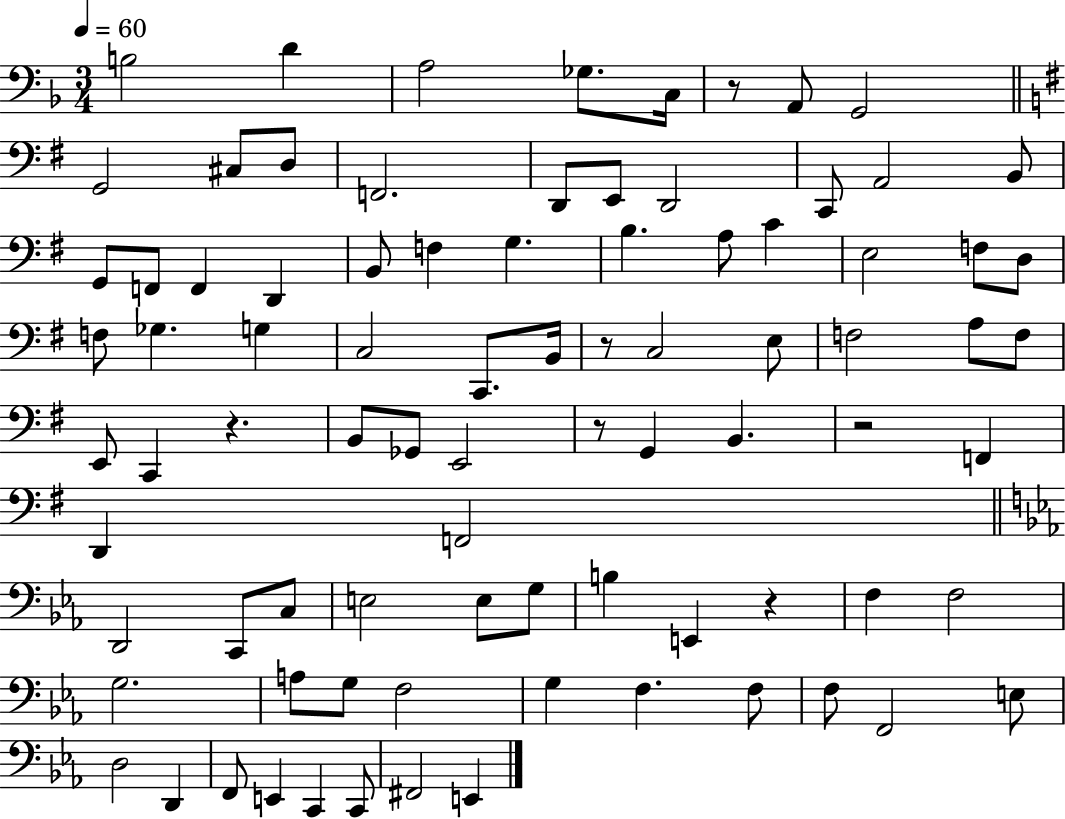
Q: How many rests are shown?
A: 6